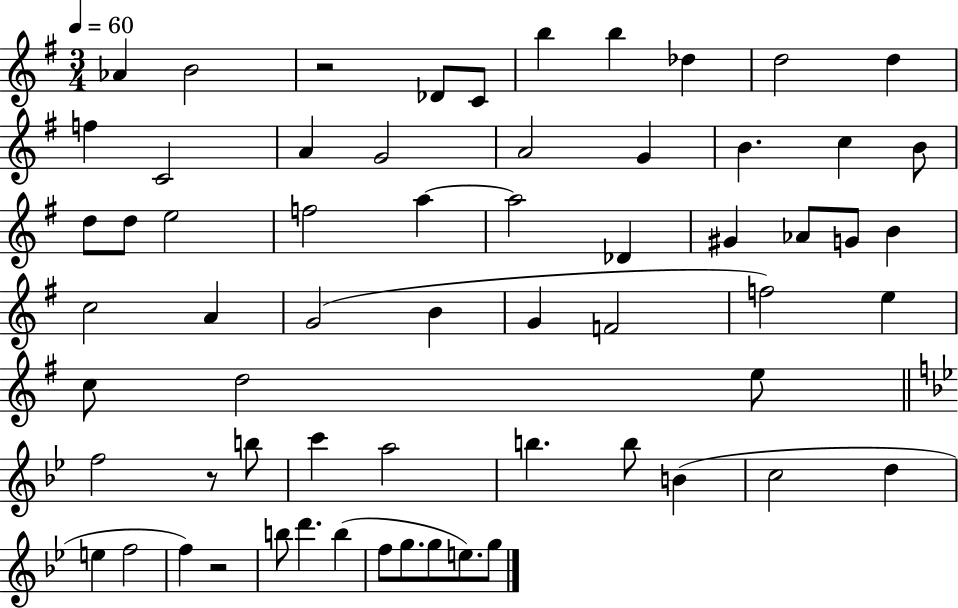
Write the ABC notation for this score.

X:1
T:
M:3/4
L:1/8
Q:1/4=60
K:G
_A2 B4 | z4 _D C | b2 b2 _d2 | d4 d2 |
=f2 C4 | A2 G4 | A4 G2 | B3 c2 B |
d d e4 | =f4 a2- | a4 _D2 | ^G2 _A =G B2 |
c4 A2 | (G4 B2 | G2 =F4 | =f4) e2 |
c d4 e ||
K:Bb
f4 z =b | c'2 a4 | =b3 =b (=B2 | c4 d2 |
=e2 f4 | f2) z4 | =b d'3 (=b2 | f g3/2 g =e3/2) g |]